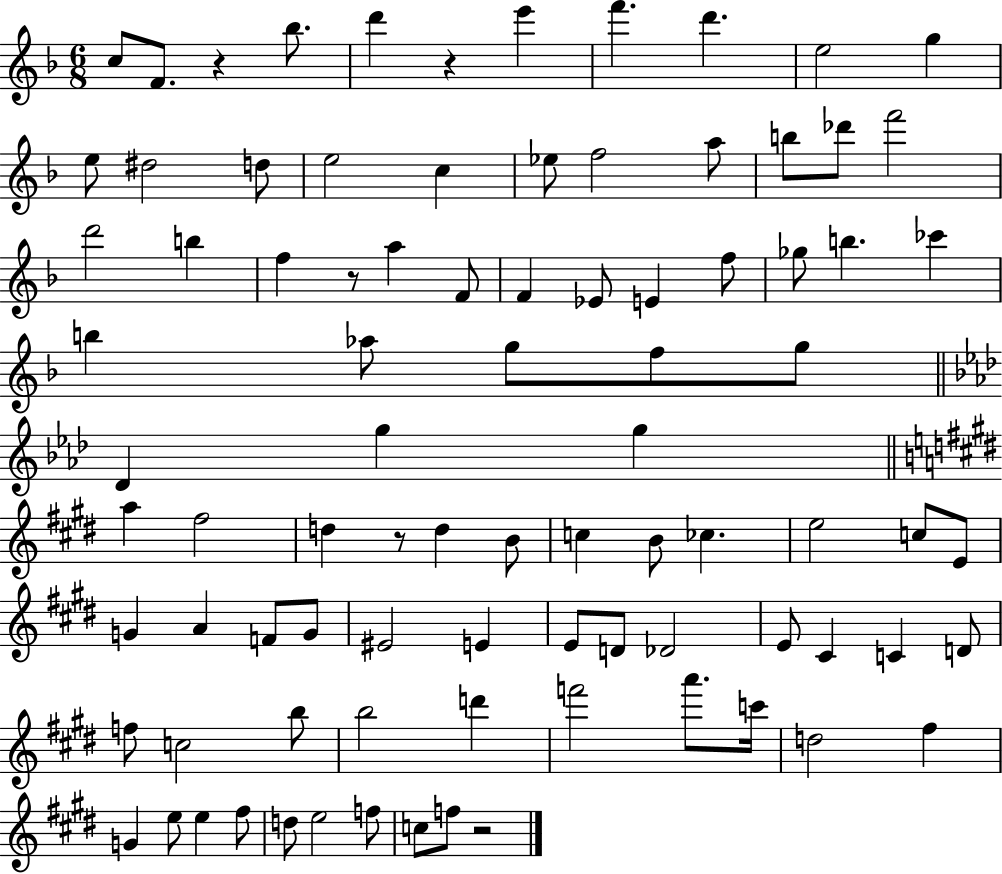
{
  \clef treble
  \numericTimeSignature
  \time 6/8
  \key f \major
  c''8 f'8. r4 bes''8. | d'''4 r4 e'''4 | f'''4. d'''4. | e''2 g''4 | \break e''8 dis''2 d''8 | e''2 c''4 | ees''8 f''2 a''8 | b''8 des'''8 f'''2 | \break d'''2 b''4 | f''4 r8 a''4 f'8 | f'4 ees'8 e'4 f''8 | ges''8 b''4. ces'''4 | \break b''4 aes''8 g''8 f''8 g''8 | \bar "||" \break \key f \minor des'4 g''4 g''4 | \bar "||" \break \key e \major a''4 fis''2 | d''4 r8 d''4 b'8 | c''4 b'8 ces''4. | e''2 c''8 e'8 | \break g'4 a'4 f'8 g'8 | eis'2 e'4 | e'8 d'8 des'2 | e'8 cis'4 c'4 d'8 | \break f''8 c''2 b''8 | b''2 d'''4 | f'''2 a'''8. c'''16 | d''2 fis''4 | \break g'4 e''8 e''4 fis''8 | d''8 e''2 f''8 | c''8 f''8 r2 | \bar "|."
}